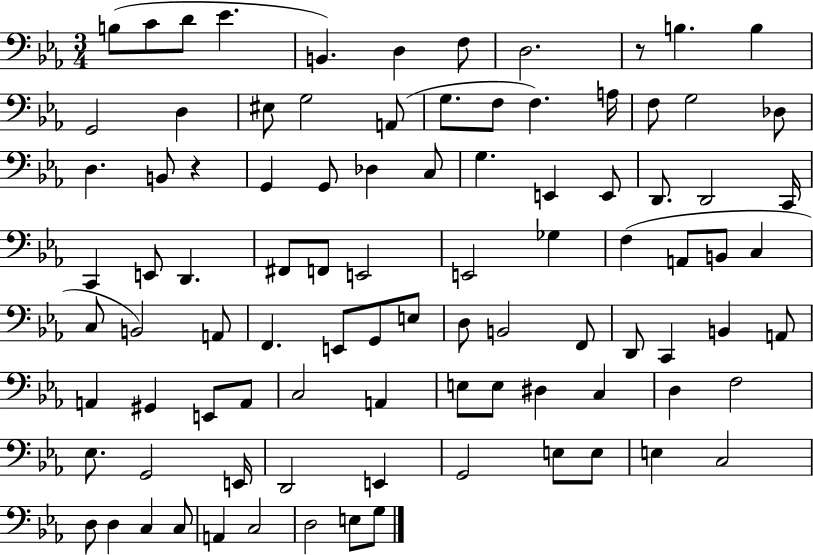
X:1
T:
M:3/4
L:1/8
K:Eb clef=bass
(=B, C D E3 | =B,,3) D,2 F, | D,6 | z =B,3 =B,2 |
G,,4 D,2 | ^E, G,4 (=A,, | G,3/2 F, F,3) =A,/2 | F, G,4 _D, |
D,3 =B,, z2 | G,,2 G,, _D,2 C, | G,3 =E,,2 =E,, | D,,3/2 D,,4 C,,/2 |
C,,2 =E,, D,,3 | ^F,, =F,, =E,,4 | =E,,4 _G,2 | (F,2 =A,, =B,, C,2 |
C, =B,,4) =A,, | F,,3 =E,, G,, =E, | D, =B,,4 F,, | D,, C,,2 =B,,2 =A,, |
=A,,2 ^G,,2 =E,, =A,, | C,4 =A,,2 | =E, =E, ^D,2 C,2 | D,2 F,4 |
E,3/2 G,,4 =E,,/2 | D,,4 =E,,2 | G,,4 =E, =E, | =E,2 C,4 |
D, D,2 C,2 C, | =A,,2 C,4 | D,4 =E, G, |]